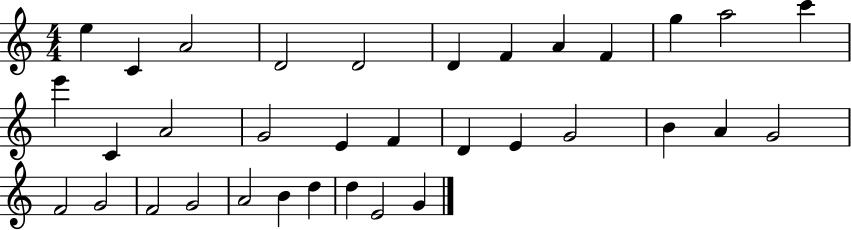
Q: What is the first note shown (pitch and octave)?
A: E5